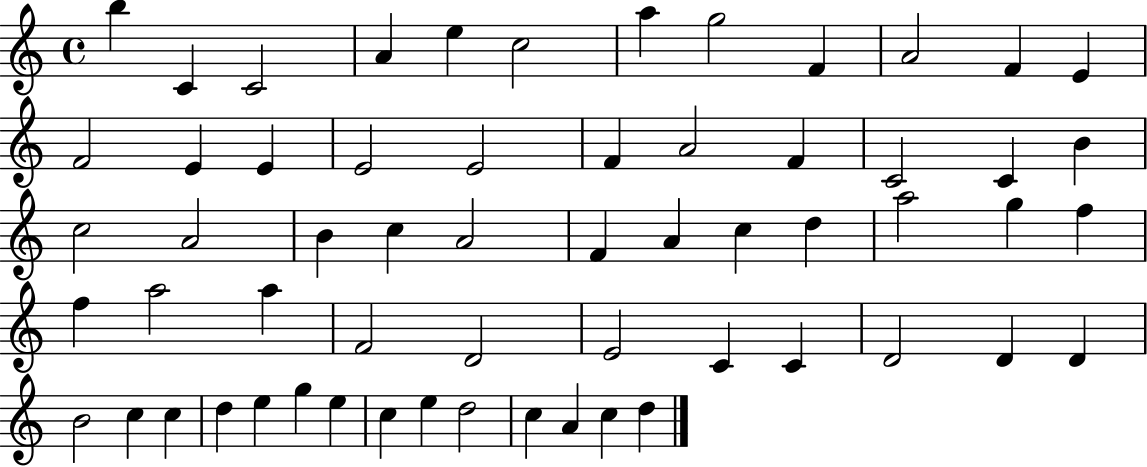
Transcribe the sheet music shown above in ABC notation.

X:1
T:
M:C
L:1/8
K:C
b2 C2 C4 | A2 e2 c4 | a2 g4 F2 | A4 F2 E2 |
F4 E2 E2 | E4 E4 | F2 A4 F2 | C4 C2 B2 |
c4 A4 | B2 c2 A4 | F2 A2 c2 d2 | a4 g2 f2 |
f2 a4 a2 | F4 D4 | E4 C2 C2 | D4 D2 D2 |
B4 c2 c2 | d2 e2 g2 e2 | c2 e2 d4 | c2 A2 c2 d2 |]